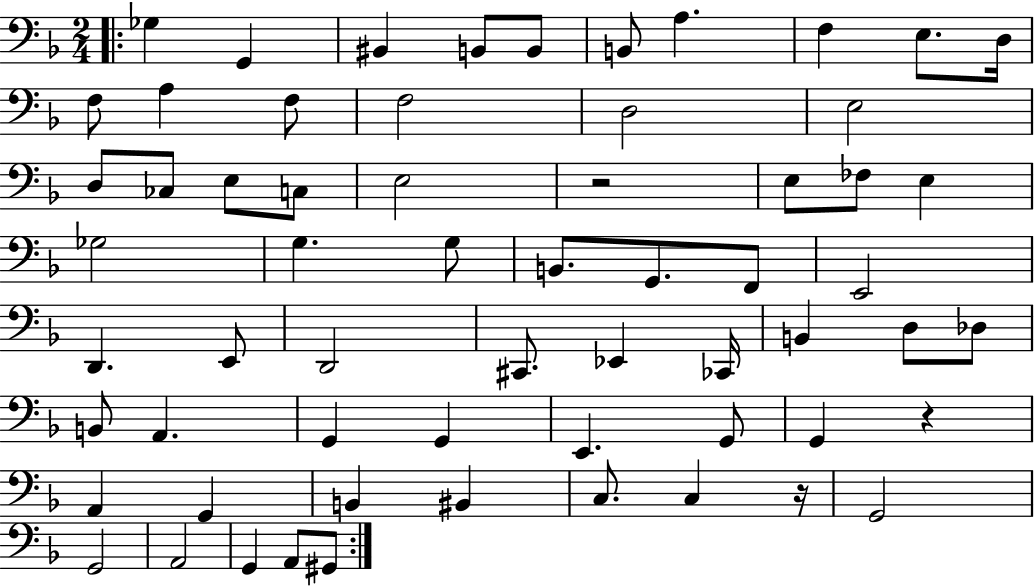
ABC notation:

X:1
T:
M:2/4
L:1/8
K:F clef=bass
|: _G,2 =G,,2 | ^B,,2 =B,, =B,, | =B,, A,3 | F,2 E,3/2 D,/2 |
F, A,2 F, | F,4 | D,4 | E,4 |
D, _C, E, =C, | E,4 | z4 | E, _F, E,2 |
_G,4 | G,3 G, | =B,,3/2 G,,3/2 F,, | E,,4 |
D,,3 E,, | D,,4 | ^C,,3/2 _E,,2 _C,,/2 | =B,,2 D, _D, |
=B,, A,,3 | G,,2 G,,2 | E,,3 G,, | G,,2 z2 |
A,,2 G,,2 | =B,,2 ^B,,2 | C,3/2 C,2 z/2 | G,,4 |
G,,4 | A,,4 | G,,2 A,, ^G,, :|